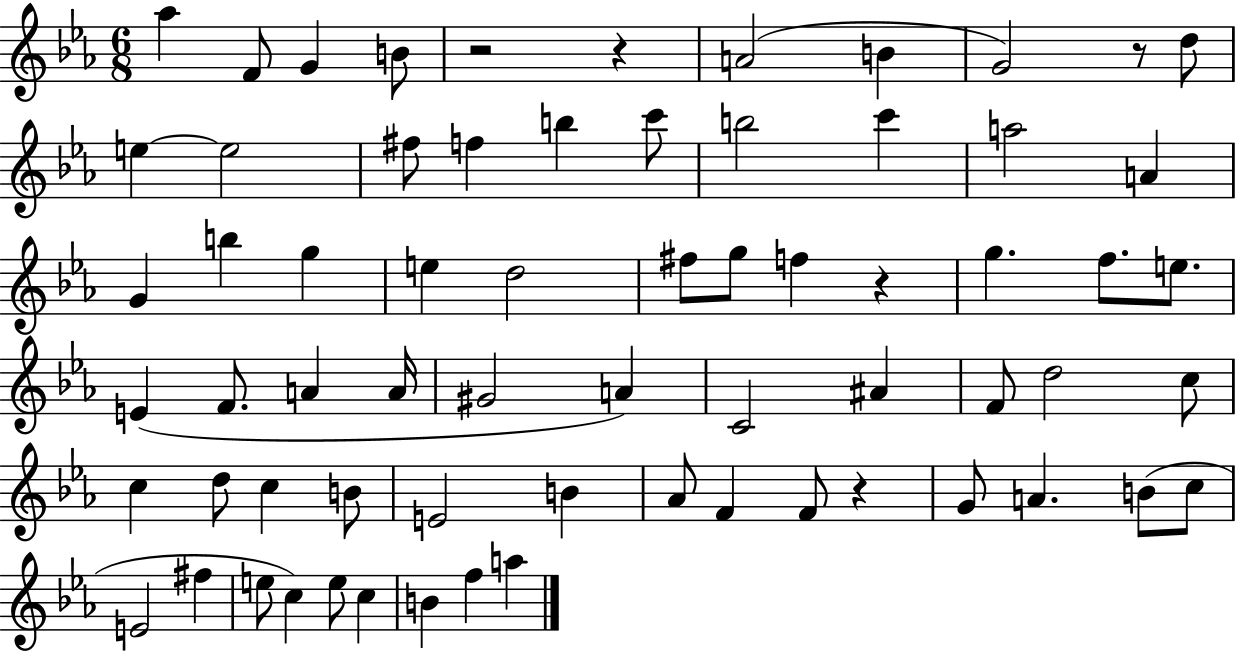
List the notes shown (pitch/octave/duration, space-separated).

Ab5/q F4/e G4/q B4/e R/h R/q A4/h B4/q G4/h R/e D5/e E5/q E5/h F#5/e F5/q B5/q C6/e B5/h C6/q A5/h A4/q G4/q B5/q G5/q E5/q D5/h F#5/e G5/e F5/q R/q G5/q. F5/e. E5/e. E4/q F4/e. A4/q A4/s G#4/h A4/q C4/h A#4/q F4/e D5/h C5/e C5/q D5/e C5/q B4/e E4/h B4/q Ab4/e F4/q F4/e R/q G4/e A4/q. B4/e C5/e E4/h F#5/q E5/e C5/q E5/e C5/q B4/q F5/q A5/q